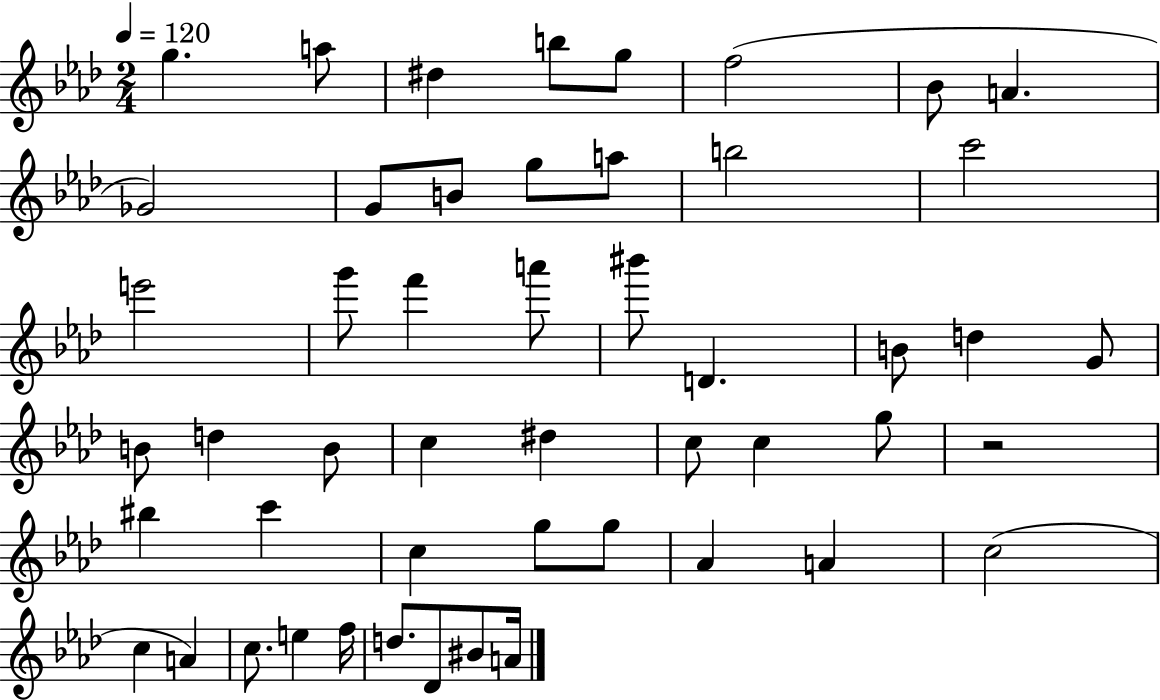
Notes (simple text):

G5/q. A5/e D#5/q B5/e G5/e F5/h Bb4/e A4/q. Gb4/h G4/e B4/e G5/e A5/e B5/h C6/h E6/h G6/e F6/q A6/e B#6/e D4/q. B4/e D5/q G4/e B4/e D5/q B4/e C5/q D#5/q C5/e C5/q G5/e R/h B#5/q C6/q C5/q G5/e G5/e Ab4/q A4/q C5/h C5/q A4/q C5/e. E5/q F5/s D5/e. Db4/e B#4/e A4/s